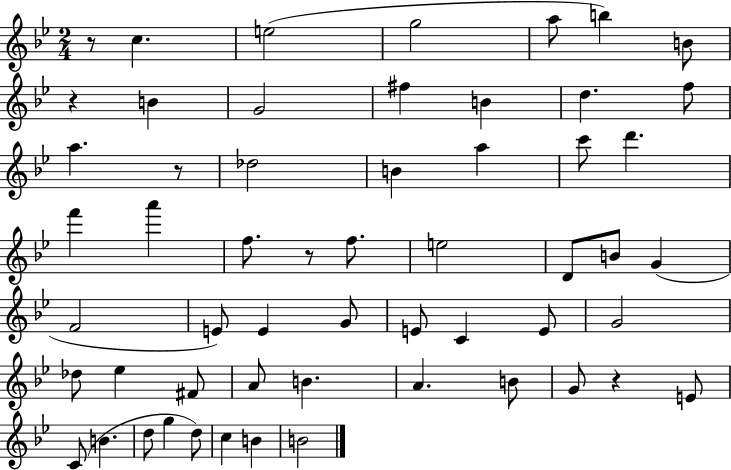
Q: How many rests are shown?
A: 5